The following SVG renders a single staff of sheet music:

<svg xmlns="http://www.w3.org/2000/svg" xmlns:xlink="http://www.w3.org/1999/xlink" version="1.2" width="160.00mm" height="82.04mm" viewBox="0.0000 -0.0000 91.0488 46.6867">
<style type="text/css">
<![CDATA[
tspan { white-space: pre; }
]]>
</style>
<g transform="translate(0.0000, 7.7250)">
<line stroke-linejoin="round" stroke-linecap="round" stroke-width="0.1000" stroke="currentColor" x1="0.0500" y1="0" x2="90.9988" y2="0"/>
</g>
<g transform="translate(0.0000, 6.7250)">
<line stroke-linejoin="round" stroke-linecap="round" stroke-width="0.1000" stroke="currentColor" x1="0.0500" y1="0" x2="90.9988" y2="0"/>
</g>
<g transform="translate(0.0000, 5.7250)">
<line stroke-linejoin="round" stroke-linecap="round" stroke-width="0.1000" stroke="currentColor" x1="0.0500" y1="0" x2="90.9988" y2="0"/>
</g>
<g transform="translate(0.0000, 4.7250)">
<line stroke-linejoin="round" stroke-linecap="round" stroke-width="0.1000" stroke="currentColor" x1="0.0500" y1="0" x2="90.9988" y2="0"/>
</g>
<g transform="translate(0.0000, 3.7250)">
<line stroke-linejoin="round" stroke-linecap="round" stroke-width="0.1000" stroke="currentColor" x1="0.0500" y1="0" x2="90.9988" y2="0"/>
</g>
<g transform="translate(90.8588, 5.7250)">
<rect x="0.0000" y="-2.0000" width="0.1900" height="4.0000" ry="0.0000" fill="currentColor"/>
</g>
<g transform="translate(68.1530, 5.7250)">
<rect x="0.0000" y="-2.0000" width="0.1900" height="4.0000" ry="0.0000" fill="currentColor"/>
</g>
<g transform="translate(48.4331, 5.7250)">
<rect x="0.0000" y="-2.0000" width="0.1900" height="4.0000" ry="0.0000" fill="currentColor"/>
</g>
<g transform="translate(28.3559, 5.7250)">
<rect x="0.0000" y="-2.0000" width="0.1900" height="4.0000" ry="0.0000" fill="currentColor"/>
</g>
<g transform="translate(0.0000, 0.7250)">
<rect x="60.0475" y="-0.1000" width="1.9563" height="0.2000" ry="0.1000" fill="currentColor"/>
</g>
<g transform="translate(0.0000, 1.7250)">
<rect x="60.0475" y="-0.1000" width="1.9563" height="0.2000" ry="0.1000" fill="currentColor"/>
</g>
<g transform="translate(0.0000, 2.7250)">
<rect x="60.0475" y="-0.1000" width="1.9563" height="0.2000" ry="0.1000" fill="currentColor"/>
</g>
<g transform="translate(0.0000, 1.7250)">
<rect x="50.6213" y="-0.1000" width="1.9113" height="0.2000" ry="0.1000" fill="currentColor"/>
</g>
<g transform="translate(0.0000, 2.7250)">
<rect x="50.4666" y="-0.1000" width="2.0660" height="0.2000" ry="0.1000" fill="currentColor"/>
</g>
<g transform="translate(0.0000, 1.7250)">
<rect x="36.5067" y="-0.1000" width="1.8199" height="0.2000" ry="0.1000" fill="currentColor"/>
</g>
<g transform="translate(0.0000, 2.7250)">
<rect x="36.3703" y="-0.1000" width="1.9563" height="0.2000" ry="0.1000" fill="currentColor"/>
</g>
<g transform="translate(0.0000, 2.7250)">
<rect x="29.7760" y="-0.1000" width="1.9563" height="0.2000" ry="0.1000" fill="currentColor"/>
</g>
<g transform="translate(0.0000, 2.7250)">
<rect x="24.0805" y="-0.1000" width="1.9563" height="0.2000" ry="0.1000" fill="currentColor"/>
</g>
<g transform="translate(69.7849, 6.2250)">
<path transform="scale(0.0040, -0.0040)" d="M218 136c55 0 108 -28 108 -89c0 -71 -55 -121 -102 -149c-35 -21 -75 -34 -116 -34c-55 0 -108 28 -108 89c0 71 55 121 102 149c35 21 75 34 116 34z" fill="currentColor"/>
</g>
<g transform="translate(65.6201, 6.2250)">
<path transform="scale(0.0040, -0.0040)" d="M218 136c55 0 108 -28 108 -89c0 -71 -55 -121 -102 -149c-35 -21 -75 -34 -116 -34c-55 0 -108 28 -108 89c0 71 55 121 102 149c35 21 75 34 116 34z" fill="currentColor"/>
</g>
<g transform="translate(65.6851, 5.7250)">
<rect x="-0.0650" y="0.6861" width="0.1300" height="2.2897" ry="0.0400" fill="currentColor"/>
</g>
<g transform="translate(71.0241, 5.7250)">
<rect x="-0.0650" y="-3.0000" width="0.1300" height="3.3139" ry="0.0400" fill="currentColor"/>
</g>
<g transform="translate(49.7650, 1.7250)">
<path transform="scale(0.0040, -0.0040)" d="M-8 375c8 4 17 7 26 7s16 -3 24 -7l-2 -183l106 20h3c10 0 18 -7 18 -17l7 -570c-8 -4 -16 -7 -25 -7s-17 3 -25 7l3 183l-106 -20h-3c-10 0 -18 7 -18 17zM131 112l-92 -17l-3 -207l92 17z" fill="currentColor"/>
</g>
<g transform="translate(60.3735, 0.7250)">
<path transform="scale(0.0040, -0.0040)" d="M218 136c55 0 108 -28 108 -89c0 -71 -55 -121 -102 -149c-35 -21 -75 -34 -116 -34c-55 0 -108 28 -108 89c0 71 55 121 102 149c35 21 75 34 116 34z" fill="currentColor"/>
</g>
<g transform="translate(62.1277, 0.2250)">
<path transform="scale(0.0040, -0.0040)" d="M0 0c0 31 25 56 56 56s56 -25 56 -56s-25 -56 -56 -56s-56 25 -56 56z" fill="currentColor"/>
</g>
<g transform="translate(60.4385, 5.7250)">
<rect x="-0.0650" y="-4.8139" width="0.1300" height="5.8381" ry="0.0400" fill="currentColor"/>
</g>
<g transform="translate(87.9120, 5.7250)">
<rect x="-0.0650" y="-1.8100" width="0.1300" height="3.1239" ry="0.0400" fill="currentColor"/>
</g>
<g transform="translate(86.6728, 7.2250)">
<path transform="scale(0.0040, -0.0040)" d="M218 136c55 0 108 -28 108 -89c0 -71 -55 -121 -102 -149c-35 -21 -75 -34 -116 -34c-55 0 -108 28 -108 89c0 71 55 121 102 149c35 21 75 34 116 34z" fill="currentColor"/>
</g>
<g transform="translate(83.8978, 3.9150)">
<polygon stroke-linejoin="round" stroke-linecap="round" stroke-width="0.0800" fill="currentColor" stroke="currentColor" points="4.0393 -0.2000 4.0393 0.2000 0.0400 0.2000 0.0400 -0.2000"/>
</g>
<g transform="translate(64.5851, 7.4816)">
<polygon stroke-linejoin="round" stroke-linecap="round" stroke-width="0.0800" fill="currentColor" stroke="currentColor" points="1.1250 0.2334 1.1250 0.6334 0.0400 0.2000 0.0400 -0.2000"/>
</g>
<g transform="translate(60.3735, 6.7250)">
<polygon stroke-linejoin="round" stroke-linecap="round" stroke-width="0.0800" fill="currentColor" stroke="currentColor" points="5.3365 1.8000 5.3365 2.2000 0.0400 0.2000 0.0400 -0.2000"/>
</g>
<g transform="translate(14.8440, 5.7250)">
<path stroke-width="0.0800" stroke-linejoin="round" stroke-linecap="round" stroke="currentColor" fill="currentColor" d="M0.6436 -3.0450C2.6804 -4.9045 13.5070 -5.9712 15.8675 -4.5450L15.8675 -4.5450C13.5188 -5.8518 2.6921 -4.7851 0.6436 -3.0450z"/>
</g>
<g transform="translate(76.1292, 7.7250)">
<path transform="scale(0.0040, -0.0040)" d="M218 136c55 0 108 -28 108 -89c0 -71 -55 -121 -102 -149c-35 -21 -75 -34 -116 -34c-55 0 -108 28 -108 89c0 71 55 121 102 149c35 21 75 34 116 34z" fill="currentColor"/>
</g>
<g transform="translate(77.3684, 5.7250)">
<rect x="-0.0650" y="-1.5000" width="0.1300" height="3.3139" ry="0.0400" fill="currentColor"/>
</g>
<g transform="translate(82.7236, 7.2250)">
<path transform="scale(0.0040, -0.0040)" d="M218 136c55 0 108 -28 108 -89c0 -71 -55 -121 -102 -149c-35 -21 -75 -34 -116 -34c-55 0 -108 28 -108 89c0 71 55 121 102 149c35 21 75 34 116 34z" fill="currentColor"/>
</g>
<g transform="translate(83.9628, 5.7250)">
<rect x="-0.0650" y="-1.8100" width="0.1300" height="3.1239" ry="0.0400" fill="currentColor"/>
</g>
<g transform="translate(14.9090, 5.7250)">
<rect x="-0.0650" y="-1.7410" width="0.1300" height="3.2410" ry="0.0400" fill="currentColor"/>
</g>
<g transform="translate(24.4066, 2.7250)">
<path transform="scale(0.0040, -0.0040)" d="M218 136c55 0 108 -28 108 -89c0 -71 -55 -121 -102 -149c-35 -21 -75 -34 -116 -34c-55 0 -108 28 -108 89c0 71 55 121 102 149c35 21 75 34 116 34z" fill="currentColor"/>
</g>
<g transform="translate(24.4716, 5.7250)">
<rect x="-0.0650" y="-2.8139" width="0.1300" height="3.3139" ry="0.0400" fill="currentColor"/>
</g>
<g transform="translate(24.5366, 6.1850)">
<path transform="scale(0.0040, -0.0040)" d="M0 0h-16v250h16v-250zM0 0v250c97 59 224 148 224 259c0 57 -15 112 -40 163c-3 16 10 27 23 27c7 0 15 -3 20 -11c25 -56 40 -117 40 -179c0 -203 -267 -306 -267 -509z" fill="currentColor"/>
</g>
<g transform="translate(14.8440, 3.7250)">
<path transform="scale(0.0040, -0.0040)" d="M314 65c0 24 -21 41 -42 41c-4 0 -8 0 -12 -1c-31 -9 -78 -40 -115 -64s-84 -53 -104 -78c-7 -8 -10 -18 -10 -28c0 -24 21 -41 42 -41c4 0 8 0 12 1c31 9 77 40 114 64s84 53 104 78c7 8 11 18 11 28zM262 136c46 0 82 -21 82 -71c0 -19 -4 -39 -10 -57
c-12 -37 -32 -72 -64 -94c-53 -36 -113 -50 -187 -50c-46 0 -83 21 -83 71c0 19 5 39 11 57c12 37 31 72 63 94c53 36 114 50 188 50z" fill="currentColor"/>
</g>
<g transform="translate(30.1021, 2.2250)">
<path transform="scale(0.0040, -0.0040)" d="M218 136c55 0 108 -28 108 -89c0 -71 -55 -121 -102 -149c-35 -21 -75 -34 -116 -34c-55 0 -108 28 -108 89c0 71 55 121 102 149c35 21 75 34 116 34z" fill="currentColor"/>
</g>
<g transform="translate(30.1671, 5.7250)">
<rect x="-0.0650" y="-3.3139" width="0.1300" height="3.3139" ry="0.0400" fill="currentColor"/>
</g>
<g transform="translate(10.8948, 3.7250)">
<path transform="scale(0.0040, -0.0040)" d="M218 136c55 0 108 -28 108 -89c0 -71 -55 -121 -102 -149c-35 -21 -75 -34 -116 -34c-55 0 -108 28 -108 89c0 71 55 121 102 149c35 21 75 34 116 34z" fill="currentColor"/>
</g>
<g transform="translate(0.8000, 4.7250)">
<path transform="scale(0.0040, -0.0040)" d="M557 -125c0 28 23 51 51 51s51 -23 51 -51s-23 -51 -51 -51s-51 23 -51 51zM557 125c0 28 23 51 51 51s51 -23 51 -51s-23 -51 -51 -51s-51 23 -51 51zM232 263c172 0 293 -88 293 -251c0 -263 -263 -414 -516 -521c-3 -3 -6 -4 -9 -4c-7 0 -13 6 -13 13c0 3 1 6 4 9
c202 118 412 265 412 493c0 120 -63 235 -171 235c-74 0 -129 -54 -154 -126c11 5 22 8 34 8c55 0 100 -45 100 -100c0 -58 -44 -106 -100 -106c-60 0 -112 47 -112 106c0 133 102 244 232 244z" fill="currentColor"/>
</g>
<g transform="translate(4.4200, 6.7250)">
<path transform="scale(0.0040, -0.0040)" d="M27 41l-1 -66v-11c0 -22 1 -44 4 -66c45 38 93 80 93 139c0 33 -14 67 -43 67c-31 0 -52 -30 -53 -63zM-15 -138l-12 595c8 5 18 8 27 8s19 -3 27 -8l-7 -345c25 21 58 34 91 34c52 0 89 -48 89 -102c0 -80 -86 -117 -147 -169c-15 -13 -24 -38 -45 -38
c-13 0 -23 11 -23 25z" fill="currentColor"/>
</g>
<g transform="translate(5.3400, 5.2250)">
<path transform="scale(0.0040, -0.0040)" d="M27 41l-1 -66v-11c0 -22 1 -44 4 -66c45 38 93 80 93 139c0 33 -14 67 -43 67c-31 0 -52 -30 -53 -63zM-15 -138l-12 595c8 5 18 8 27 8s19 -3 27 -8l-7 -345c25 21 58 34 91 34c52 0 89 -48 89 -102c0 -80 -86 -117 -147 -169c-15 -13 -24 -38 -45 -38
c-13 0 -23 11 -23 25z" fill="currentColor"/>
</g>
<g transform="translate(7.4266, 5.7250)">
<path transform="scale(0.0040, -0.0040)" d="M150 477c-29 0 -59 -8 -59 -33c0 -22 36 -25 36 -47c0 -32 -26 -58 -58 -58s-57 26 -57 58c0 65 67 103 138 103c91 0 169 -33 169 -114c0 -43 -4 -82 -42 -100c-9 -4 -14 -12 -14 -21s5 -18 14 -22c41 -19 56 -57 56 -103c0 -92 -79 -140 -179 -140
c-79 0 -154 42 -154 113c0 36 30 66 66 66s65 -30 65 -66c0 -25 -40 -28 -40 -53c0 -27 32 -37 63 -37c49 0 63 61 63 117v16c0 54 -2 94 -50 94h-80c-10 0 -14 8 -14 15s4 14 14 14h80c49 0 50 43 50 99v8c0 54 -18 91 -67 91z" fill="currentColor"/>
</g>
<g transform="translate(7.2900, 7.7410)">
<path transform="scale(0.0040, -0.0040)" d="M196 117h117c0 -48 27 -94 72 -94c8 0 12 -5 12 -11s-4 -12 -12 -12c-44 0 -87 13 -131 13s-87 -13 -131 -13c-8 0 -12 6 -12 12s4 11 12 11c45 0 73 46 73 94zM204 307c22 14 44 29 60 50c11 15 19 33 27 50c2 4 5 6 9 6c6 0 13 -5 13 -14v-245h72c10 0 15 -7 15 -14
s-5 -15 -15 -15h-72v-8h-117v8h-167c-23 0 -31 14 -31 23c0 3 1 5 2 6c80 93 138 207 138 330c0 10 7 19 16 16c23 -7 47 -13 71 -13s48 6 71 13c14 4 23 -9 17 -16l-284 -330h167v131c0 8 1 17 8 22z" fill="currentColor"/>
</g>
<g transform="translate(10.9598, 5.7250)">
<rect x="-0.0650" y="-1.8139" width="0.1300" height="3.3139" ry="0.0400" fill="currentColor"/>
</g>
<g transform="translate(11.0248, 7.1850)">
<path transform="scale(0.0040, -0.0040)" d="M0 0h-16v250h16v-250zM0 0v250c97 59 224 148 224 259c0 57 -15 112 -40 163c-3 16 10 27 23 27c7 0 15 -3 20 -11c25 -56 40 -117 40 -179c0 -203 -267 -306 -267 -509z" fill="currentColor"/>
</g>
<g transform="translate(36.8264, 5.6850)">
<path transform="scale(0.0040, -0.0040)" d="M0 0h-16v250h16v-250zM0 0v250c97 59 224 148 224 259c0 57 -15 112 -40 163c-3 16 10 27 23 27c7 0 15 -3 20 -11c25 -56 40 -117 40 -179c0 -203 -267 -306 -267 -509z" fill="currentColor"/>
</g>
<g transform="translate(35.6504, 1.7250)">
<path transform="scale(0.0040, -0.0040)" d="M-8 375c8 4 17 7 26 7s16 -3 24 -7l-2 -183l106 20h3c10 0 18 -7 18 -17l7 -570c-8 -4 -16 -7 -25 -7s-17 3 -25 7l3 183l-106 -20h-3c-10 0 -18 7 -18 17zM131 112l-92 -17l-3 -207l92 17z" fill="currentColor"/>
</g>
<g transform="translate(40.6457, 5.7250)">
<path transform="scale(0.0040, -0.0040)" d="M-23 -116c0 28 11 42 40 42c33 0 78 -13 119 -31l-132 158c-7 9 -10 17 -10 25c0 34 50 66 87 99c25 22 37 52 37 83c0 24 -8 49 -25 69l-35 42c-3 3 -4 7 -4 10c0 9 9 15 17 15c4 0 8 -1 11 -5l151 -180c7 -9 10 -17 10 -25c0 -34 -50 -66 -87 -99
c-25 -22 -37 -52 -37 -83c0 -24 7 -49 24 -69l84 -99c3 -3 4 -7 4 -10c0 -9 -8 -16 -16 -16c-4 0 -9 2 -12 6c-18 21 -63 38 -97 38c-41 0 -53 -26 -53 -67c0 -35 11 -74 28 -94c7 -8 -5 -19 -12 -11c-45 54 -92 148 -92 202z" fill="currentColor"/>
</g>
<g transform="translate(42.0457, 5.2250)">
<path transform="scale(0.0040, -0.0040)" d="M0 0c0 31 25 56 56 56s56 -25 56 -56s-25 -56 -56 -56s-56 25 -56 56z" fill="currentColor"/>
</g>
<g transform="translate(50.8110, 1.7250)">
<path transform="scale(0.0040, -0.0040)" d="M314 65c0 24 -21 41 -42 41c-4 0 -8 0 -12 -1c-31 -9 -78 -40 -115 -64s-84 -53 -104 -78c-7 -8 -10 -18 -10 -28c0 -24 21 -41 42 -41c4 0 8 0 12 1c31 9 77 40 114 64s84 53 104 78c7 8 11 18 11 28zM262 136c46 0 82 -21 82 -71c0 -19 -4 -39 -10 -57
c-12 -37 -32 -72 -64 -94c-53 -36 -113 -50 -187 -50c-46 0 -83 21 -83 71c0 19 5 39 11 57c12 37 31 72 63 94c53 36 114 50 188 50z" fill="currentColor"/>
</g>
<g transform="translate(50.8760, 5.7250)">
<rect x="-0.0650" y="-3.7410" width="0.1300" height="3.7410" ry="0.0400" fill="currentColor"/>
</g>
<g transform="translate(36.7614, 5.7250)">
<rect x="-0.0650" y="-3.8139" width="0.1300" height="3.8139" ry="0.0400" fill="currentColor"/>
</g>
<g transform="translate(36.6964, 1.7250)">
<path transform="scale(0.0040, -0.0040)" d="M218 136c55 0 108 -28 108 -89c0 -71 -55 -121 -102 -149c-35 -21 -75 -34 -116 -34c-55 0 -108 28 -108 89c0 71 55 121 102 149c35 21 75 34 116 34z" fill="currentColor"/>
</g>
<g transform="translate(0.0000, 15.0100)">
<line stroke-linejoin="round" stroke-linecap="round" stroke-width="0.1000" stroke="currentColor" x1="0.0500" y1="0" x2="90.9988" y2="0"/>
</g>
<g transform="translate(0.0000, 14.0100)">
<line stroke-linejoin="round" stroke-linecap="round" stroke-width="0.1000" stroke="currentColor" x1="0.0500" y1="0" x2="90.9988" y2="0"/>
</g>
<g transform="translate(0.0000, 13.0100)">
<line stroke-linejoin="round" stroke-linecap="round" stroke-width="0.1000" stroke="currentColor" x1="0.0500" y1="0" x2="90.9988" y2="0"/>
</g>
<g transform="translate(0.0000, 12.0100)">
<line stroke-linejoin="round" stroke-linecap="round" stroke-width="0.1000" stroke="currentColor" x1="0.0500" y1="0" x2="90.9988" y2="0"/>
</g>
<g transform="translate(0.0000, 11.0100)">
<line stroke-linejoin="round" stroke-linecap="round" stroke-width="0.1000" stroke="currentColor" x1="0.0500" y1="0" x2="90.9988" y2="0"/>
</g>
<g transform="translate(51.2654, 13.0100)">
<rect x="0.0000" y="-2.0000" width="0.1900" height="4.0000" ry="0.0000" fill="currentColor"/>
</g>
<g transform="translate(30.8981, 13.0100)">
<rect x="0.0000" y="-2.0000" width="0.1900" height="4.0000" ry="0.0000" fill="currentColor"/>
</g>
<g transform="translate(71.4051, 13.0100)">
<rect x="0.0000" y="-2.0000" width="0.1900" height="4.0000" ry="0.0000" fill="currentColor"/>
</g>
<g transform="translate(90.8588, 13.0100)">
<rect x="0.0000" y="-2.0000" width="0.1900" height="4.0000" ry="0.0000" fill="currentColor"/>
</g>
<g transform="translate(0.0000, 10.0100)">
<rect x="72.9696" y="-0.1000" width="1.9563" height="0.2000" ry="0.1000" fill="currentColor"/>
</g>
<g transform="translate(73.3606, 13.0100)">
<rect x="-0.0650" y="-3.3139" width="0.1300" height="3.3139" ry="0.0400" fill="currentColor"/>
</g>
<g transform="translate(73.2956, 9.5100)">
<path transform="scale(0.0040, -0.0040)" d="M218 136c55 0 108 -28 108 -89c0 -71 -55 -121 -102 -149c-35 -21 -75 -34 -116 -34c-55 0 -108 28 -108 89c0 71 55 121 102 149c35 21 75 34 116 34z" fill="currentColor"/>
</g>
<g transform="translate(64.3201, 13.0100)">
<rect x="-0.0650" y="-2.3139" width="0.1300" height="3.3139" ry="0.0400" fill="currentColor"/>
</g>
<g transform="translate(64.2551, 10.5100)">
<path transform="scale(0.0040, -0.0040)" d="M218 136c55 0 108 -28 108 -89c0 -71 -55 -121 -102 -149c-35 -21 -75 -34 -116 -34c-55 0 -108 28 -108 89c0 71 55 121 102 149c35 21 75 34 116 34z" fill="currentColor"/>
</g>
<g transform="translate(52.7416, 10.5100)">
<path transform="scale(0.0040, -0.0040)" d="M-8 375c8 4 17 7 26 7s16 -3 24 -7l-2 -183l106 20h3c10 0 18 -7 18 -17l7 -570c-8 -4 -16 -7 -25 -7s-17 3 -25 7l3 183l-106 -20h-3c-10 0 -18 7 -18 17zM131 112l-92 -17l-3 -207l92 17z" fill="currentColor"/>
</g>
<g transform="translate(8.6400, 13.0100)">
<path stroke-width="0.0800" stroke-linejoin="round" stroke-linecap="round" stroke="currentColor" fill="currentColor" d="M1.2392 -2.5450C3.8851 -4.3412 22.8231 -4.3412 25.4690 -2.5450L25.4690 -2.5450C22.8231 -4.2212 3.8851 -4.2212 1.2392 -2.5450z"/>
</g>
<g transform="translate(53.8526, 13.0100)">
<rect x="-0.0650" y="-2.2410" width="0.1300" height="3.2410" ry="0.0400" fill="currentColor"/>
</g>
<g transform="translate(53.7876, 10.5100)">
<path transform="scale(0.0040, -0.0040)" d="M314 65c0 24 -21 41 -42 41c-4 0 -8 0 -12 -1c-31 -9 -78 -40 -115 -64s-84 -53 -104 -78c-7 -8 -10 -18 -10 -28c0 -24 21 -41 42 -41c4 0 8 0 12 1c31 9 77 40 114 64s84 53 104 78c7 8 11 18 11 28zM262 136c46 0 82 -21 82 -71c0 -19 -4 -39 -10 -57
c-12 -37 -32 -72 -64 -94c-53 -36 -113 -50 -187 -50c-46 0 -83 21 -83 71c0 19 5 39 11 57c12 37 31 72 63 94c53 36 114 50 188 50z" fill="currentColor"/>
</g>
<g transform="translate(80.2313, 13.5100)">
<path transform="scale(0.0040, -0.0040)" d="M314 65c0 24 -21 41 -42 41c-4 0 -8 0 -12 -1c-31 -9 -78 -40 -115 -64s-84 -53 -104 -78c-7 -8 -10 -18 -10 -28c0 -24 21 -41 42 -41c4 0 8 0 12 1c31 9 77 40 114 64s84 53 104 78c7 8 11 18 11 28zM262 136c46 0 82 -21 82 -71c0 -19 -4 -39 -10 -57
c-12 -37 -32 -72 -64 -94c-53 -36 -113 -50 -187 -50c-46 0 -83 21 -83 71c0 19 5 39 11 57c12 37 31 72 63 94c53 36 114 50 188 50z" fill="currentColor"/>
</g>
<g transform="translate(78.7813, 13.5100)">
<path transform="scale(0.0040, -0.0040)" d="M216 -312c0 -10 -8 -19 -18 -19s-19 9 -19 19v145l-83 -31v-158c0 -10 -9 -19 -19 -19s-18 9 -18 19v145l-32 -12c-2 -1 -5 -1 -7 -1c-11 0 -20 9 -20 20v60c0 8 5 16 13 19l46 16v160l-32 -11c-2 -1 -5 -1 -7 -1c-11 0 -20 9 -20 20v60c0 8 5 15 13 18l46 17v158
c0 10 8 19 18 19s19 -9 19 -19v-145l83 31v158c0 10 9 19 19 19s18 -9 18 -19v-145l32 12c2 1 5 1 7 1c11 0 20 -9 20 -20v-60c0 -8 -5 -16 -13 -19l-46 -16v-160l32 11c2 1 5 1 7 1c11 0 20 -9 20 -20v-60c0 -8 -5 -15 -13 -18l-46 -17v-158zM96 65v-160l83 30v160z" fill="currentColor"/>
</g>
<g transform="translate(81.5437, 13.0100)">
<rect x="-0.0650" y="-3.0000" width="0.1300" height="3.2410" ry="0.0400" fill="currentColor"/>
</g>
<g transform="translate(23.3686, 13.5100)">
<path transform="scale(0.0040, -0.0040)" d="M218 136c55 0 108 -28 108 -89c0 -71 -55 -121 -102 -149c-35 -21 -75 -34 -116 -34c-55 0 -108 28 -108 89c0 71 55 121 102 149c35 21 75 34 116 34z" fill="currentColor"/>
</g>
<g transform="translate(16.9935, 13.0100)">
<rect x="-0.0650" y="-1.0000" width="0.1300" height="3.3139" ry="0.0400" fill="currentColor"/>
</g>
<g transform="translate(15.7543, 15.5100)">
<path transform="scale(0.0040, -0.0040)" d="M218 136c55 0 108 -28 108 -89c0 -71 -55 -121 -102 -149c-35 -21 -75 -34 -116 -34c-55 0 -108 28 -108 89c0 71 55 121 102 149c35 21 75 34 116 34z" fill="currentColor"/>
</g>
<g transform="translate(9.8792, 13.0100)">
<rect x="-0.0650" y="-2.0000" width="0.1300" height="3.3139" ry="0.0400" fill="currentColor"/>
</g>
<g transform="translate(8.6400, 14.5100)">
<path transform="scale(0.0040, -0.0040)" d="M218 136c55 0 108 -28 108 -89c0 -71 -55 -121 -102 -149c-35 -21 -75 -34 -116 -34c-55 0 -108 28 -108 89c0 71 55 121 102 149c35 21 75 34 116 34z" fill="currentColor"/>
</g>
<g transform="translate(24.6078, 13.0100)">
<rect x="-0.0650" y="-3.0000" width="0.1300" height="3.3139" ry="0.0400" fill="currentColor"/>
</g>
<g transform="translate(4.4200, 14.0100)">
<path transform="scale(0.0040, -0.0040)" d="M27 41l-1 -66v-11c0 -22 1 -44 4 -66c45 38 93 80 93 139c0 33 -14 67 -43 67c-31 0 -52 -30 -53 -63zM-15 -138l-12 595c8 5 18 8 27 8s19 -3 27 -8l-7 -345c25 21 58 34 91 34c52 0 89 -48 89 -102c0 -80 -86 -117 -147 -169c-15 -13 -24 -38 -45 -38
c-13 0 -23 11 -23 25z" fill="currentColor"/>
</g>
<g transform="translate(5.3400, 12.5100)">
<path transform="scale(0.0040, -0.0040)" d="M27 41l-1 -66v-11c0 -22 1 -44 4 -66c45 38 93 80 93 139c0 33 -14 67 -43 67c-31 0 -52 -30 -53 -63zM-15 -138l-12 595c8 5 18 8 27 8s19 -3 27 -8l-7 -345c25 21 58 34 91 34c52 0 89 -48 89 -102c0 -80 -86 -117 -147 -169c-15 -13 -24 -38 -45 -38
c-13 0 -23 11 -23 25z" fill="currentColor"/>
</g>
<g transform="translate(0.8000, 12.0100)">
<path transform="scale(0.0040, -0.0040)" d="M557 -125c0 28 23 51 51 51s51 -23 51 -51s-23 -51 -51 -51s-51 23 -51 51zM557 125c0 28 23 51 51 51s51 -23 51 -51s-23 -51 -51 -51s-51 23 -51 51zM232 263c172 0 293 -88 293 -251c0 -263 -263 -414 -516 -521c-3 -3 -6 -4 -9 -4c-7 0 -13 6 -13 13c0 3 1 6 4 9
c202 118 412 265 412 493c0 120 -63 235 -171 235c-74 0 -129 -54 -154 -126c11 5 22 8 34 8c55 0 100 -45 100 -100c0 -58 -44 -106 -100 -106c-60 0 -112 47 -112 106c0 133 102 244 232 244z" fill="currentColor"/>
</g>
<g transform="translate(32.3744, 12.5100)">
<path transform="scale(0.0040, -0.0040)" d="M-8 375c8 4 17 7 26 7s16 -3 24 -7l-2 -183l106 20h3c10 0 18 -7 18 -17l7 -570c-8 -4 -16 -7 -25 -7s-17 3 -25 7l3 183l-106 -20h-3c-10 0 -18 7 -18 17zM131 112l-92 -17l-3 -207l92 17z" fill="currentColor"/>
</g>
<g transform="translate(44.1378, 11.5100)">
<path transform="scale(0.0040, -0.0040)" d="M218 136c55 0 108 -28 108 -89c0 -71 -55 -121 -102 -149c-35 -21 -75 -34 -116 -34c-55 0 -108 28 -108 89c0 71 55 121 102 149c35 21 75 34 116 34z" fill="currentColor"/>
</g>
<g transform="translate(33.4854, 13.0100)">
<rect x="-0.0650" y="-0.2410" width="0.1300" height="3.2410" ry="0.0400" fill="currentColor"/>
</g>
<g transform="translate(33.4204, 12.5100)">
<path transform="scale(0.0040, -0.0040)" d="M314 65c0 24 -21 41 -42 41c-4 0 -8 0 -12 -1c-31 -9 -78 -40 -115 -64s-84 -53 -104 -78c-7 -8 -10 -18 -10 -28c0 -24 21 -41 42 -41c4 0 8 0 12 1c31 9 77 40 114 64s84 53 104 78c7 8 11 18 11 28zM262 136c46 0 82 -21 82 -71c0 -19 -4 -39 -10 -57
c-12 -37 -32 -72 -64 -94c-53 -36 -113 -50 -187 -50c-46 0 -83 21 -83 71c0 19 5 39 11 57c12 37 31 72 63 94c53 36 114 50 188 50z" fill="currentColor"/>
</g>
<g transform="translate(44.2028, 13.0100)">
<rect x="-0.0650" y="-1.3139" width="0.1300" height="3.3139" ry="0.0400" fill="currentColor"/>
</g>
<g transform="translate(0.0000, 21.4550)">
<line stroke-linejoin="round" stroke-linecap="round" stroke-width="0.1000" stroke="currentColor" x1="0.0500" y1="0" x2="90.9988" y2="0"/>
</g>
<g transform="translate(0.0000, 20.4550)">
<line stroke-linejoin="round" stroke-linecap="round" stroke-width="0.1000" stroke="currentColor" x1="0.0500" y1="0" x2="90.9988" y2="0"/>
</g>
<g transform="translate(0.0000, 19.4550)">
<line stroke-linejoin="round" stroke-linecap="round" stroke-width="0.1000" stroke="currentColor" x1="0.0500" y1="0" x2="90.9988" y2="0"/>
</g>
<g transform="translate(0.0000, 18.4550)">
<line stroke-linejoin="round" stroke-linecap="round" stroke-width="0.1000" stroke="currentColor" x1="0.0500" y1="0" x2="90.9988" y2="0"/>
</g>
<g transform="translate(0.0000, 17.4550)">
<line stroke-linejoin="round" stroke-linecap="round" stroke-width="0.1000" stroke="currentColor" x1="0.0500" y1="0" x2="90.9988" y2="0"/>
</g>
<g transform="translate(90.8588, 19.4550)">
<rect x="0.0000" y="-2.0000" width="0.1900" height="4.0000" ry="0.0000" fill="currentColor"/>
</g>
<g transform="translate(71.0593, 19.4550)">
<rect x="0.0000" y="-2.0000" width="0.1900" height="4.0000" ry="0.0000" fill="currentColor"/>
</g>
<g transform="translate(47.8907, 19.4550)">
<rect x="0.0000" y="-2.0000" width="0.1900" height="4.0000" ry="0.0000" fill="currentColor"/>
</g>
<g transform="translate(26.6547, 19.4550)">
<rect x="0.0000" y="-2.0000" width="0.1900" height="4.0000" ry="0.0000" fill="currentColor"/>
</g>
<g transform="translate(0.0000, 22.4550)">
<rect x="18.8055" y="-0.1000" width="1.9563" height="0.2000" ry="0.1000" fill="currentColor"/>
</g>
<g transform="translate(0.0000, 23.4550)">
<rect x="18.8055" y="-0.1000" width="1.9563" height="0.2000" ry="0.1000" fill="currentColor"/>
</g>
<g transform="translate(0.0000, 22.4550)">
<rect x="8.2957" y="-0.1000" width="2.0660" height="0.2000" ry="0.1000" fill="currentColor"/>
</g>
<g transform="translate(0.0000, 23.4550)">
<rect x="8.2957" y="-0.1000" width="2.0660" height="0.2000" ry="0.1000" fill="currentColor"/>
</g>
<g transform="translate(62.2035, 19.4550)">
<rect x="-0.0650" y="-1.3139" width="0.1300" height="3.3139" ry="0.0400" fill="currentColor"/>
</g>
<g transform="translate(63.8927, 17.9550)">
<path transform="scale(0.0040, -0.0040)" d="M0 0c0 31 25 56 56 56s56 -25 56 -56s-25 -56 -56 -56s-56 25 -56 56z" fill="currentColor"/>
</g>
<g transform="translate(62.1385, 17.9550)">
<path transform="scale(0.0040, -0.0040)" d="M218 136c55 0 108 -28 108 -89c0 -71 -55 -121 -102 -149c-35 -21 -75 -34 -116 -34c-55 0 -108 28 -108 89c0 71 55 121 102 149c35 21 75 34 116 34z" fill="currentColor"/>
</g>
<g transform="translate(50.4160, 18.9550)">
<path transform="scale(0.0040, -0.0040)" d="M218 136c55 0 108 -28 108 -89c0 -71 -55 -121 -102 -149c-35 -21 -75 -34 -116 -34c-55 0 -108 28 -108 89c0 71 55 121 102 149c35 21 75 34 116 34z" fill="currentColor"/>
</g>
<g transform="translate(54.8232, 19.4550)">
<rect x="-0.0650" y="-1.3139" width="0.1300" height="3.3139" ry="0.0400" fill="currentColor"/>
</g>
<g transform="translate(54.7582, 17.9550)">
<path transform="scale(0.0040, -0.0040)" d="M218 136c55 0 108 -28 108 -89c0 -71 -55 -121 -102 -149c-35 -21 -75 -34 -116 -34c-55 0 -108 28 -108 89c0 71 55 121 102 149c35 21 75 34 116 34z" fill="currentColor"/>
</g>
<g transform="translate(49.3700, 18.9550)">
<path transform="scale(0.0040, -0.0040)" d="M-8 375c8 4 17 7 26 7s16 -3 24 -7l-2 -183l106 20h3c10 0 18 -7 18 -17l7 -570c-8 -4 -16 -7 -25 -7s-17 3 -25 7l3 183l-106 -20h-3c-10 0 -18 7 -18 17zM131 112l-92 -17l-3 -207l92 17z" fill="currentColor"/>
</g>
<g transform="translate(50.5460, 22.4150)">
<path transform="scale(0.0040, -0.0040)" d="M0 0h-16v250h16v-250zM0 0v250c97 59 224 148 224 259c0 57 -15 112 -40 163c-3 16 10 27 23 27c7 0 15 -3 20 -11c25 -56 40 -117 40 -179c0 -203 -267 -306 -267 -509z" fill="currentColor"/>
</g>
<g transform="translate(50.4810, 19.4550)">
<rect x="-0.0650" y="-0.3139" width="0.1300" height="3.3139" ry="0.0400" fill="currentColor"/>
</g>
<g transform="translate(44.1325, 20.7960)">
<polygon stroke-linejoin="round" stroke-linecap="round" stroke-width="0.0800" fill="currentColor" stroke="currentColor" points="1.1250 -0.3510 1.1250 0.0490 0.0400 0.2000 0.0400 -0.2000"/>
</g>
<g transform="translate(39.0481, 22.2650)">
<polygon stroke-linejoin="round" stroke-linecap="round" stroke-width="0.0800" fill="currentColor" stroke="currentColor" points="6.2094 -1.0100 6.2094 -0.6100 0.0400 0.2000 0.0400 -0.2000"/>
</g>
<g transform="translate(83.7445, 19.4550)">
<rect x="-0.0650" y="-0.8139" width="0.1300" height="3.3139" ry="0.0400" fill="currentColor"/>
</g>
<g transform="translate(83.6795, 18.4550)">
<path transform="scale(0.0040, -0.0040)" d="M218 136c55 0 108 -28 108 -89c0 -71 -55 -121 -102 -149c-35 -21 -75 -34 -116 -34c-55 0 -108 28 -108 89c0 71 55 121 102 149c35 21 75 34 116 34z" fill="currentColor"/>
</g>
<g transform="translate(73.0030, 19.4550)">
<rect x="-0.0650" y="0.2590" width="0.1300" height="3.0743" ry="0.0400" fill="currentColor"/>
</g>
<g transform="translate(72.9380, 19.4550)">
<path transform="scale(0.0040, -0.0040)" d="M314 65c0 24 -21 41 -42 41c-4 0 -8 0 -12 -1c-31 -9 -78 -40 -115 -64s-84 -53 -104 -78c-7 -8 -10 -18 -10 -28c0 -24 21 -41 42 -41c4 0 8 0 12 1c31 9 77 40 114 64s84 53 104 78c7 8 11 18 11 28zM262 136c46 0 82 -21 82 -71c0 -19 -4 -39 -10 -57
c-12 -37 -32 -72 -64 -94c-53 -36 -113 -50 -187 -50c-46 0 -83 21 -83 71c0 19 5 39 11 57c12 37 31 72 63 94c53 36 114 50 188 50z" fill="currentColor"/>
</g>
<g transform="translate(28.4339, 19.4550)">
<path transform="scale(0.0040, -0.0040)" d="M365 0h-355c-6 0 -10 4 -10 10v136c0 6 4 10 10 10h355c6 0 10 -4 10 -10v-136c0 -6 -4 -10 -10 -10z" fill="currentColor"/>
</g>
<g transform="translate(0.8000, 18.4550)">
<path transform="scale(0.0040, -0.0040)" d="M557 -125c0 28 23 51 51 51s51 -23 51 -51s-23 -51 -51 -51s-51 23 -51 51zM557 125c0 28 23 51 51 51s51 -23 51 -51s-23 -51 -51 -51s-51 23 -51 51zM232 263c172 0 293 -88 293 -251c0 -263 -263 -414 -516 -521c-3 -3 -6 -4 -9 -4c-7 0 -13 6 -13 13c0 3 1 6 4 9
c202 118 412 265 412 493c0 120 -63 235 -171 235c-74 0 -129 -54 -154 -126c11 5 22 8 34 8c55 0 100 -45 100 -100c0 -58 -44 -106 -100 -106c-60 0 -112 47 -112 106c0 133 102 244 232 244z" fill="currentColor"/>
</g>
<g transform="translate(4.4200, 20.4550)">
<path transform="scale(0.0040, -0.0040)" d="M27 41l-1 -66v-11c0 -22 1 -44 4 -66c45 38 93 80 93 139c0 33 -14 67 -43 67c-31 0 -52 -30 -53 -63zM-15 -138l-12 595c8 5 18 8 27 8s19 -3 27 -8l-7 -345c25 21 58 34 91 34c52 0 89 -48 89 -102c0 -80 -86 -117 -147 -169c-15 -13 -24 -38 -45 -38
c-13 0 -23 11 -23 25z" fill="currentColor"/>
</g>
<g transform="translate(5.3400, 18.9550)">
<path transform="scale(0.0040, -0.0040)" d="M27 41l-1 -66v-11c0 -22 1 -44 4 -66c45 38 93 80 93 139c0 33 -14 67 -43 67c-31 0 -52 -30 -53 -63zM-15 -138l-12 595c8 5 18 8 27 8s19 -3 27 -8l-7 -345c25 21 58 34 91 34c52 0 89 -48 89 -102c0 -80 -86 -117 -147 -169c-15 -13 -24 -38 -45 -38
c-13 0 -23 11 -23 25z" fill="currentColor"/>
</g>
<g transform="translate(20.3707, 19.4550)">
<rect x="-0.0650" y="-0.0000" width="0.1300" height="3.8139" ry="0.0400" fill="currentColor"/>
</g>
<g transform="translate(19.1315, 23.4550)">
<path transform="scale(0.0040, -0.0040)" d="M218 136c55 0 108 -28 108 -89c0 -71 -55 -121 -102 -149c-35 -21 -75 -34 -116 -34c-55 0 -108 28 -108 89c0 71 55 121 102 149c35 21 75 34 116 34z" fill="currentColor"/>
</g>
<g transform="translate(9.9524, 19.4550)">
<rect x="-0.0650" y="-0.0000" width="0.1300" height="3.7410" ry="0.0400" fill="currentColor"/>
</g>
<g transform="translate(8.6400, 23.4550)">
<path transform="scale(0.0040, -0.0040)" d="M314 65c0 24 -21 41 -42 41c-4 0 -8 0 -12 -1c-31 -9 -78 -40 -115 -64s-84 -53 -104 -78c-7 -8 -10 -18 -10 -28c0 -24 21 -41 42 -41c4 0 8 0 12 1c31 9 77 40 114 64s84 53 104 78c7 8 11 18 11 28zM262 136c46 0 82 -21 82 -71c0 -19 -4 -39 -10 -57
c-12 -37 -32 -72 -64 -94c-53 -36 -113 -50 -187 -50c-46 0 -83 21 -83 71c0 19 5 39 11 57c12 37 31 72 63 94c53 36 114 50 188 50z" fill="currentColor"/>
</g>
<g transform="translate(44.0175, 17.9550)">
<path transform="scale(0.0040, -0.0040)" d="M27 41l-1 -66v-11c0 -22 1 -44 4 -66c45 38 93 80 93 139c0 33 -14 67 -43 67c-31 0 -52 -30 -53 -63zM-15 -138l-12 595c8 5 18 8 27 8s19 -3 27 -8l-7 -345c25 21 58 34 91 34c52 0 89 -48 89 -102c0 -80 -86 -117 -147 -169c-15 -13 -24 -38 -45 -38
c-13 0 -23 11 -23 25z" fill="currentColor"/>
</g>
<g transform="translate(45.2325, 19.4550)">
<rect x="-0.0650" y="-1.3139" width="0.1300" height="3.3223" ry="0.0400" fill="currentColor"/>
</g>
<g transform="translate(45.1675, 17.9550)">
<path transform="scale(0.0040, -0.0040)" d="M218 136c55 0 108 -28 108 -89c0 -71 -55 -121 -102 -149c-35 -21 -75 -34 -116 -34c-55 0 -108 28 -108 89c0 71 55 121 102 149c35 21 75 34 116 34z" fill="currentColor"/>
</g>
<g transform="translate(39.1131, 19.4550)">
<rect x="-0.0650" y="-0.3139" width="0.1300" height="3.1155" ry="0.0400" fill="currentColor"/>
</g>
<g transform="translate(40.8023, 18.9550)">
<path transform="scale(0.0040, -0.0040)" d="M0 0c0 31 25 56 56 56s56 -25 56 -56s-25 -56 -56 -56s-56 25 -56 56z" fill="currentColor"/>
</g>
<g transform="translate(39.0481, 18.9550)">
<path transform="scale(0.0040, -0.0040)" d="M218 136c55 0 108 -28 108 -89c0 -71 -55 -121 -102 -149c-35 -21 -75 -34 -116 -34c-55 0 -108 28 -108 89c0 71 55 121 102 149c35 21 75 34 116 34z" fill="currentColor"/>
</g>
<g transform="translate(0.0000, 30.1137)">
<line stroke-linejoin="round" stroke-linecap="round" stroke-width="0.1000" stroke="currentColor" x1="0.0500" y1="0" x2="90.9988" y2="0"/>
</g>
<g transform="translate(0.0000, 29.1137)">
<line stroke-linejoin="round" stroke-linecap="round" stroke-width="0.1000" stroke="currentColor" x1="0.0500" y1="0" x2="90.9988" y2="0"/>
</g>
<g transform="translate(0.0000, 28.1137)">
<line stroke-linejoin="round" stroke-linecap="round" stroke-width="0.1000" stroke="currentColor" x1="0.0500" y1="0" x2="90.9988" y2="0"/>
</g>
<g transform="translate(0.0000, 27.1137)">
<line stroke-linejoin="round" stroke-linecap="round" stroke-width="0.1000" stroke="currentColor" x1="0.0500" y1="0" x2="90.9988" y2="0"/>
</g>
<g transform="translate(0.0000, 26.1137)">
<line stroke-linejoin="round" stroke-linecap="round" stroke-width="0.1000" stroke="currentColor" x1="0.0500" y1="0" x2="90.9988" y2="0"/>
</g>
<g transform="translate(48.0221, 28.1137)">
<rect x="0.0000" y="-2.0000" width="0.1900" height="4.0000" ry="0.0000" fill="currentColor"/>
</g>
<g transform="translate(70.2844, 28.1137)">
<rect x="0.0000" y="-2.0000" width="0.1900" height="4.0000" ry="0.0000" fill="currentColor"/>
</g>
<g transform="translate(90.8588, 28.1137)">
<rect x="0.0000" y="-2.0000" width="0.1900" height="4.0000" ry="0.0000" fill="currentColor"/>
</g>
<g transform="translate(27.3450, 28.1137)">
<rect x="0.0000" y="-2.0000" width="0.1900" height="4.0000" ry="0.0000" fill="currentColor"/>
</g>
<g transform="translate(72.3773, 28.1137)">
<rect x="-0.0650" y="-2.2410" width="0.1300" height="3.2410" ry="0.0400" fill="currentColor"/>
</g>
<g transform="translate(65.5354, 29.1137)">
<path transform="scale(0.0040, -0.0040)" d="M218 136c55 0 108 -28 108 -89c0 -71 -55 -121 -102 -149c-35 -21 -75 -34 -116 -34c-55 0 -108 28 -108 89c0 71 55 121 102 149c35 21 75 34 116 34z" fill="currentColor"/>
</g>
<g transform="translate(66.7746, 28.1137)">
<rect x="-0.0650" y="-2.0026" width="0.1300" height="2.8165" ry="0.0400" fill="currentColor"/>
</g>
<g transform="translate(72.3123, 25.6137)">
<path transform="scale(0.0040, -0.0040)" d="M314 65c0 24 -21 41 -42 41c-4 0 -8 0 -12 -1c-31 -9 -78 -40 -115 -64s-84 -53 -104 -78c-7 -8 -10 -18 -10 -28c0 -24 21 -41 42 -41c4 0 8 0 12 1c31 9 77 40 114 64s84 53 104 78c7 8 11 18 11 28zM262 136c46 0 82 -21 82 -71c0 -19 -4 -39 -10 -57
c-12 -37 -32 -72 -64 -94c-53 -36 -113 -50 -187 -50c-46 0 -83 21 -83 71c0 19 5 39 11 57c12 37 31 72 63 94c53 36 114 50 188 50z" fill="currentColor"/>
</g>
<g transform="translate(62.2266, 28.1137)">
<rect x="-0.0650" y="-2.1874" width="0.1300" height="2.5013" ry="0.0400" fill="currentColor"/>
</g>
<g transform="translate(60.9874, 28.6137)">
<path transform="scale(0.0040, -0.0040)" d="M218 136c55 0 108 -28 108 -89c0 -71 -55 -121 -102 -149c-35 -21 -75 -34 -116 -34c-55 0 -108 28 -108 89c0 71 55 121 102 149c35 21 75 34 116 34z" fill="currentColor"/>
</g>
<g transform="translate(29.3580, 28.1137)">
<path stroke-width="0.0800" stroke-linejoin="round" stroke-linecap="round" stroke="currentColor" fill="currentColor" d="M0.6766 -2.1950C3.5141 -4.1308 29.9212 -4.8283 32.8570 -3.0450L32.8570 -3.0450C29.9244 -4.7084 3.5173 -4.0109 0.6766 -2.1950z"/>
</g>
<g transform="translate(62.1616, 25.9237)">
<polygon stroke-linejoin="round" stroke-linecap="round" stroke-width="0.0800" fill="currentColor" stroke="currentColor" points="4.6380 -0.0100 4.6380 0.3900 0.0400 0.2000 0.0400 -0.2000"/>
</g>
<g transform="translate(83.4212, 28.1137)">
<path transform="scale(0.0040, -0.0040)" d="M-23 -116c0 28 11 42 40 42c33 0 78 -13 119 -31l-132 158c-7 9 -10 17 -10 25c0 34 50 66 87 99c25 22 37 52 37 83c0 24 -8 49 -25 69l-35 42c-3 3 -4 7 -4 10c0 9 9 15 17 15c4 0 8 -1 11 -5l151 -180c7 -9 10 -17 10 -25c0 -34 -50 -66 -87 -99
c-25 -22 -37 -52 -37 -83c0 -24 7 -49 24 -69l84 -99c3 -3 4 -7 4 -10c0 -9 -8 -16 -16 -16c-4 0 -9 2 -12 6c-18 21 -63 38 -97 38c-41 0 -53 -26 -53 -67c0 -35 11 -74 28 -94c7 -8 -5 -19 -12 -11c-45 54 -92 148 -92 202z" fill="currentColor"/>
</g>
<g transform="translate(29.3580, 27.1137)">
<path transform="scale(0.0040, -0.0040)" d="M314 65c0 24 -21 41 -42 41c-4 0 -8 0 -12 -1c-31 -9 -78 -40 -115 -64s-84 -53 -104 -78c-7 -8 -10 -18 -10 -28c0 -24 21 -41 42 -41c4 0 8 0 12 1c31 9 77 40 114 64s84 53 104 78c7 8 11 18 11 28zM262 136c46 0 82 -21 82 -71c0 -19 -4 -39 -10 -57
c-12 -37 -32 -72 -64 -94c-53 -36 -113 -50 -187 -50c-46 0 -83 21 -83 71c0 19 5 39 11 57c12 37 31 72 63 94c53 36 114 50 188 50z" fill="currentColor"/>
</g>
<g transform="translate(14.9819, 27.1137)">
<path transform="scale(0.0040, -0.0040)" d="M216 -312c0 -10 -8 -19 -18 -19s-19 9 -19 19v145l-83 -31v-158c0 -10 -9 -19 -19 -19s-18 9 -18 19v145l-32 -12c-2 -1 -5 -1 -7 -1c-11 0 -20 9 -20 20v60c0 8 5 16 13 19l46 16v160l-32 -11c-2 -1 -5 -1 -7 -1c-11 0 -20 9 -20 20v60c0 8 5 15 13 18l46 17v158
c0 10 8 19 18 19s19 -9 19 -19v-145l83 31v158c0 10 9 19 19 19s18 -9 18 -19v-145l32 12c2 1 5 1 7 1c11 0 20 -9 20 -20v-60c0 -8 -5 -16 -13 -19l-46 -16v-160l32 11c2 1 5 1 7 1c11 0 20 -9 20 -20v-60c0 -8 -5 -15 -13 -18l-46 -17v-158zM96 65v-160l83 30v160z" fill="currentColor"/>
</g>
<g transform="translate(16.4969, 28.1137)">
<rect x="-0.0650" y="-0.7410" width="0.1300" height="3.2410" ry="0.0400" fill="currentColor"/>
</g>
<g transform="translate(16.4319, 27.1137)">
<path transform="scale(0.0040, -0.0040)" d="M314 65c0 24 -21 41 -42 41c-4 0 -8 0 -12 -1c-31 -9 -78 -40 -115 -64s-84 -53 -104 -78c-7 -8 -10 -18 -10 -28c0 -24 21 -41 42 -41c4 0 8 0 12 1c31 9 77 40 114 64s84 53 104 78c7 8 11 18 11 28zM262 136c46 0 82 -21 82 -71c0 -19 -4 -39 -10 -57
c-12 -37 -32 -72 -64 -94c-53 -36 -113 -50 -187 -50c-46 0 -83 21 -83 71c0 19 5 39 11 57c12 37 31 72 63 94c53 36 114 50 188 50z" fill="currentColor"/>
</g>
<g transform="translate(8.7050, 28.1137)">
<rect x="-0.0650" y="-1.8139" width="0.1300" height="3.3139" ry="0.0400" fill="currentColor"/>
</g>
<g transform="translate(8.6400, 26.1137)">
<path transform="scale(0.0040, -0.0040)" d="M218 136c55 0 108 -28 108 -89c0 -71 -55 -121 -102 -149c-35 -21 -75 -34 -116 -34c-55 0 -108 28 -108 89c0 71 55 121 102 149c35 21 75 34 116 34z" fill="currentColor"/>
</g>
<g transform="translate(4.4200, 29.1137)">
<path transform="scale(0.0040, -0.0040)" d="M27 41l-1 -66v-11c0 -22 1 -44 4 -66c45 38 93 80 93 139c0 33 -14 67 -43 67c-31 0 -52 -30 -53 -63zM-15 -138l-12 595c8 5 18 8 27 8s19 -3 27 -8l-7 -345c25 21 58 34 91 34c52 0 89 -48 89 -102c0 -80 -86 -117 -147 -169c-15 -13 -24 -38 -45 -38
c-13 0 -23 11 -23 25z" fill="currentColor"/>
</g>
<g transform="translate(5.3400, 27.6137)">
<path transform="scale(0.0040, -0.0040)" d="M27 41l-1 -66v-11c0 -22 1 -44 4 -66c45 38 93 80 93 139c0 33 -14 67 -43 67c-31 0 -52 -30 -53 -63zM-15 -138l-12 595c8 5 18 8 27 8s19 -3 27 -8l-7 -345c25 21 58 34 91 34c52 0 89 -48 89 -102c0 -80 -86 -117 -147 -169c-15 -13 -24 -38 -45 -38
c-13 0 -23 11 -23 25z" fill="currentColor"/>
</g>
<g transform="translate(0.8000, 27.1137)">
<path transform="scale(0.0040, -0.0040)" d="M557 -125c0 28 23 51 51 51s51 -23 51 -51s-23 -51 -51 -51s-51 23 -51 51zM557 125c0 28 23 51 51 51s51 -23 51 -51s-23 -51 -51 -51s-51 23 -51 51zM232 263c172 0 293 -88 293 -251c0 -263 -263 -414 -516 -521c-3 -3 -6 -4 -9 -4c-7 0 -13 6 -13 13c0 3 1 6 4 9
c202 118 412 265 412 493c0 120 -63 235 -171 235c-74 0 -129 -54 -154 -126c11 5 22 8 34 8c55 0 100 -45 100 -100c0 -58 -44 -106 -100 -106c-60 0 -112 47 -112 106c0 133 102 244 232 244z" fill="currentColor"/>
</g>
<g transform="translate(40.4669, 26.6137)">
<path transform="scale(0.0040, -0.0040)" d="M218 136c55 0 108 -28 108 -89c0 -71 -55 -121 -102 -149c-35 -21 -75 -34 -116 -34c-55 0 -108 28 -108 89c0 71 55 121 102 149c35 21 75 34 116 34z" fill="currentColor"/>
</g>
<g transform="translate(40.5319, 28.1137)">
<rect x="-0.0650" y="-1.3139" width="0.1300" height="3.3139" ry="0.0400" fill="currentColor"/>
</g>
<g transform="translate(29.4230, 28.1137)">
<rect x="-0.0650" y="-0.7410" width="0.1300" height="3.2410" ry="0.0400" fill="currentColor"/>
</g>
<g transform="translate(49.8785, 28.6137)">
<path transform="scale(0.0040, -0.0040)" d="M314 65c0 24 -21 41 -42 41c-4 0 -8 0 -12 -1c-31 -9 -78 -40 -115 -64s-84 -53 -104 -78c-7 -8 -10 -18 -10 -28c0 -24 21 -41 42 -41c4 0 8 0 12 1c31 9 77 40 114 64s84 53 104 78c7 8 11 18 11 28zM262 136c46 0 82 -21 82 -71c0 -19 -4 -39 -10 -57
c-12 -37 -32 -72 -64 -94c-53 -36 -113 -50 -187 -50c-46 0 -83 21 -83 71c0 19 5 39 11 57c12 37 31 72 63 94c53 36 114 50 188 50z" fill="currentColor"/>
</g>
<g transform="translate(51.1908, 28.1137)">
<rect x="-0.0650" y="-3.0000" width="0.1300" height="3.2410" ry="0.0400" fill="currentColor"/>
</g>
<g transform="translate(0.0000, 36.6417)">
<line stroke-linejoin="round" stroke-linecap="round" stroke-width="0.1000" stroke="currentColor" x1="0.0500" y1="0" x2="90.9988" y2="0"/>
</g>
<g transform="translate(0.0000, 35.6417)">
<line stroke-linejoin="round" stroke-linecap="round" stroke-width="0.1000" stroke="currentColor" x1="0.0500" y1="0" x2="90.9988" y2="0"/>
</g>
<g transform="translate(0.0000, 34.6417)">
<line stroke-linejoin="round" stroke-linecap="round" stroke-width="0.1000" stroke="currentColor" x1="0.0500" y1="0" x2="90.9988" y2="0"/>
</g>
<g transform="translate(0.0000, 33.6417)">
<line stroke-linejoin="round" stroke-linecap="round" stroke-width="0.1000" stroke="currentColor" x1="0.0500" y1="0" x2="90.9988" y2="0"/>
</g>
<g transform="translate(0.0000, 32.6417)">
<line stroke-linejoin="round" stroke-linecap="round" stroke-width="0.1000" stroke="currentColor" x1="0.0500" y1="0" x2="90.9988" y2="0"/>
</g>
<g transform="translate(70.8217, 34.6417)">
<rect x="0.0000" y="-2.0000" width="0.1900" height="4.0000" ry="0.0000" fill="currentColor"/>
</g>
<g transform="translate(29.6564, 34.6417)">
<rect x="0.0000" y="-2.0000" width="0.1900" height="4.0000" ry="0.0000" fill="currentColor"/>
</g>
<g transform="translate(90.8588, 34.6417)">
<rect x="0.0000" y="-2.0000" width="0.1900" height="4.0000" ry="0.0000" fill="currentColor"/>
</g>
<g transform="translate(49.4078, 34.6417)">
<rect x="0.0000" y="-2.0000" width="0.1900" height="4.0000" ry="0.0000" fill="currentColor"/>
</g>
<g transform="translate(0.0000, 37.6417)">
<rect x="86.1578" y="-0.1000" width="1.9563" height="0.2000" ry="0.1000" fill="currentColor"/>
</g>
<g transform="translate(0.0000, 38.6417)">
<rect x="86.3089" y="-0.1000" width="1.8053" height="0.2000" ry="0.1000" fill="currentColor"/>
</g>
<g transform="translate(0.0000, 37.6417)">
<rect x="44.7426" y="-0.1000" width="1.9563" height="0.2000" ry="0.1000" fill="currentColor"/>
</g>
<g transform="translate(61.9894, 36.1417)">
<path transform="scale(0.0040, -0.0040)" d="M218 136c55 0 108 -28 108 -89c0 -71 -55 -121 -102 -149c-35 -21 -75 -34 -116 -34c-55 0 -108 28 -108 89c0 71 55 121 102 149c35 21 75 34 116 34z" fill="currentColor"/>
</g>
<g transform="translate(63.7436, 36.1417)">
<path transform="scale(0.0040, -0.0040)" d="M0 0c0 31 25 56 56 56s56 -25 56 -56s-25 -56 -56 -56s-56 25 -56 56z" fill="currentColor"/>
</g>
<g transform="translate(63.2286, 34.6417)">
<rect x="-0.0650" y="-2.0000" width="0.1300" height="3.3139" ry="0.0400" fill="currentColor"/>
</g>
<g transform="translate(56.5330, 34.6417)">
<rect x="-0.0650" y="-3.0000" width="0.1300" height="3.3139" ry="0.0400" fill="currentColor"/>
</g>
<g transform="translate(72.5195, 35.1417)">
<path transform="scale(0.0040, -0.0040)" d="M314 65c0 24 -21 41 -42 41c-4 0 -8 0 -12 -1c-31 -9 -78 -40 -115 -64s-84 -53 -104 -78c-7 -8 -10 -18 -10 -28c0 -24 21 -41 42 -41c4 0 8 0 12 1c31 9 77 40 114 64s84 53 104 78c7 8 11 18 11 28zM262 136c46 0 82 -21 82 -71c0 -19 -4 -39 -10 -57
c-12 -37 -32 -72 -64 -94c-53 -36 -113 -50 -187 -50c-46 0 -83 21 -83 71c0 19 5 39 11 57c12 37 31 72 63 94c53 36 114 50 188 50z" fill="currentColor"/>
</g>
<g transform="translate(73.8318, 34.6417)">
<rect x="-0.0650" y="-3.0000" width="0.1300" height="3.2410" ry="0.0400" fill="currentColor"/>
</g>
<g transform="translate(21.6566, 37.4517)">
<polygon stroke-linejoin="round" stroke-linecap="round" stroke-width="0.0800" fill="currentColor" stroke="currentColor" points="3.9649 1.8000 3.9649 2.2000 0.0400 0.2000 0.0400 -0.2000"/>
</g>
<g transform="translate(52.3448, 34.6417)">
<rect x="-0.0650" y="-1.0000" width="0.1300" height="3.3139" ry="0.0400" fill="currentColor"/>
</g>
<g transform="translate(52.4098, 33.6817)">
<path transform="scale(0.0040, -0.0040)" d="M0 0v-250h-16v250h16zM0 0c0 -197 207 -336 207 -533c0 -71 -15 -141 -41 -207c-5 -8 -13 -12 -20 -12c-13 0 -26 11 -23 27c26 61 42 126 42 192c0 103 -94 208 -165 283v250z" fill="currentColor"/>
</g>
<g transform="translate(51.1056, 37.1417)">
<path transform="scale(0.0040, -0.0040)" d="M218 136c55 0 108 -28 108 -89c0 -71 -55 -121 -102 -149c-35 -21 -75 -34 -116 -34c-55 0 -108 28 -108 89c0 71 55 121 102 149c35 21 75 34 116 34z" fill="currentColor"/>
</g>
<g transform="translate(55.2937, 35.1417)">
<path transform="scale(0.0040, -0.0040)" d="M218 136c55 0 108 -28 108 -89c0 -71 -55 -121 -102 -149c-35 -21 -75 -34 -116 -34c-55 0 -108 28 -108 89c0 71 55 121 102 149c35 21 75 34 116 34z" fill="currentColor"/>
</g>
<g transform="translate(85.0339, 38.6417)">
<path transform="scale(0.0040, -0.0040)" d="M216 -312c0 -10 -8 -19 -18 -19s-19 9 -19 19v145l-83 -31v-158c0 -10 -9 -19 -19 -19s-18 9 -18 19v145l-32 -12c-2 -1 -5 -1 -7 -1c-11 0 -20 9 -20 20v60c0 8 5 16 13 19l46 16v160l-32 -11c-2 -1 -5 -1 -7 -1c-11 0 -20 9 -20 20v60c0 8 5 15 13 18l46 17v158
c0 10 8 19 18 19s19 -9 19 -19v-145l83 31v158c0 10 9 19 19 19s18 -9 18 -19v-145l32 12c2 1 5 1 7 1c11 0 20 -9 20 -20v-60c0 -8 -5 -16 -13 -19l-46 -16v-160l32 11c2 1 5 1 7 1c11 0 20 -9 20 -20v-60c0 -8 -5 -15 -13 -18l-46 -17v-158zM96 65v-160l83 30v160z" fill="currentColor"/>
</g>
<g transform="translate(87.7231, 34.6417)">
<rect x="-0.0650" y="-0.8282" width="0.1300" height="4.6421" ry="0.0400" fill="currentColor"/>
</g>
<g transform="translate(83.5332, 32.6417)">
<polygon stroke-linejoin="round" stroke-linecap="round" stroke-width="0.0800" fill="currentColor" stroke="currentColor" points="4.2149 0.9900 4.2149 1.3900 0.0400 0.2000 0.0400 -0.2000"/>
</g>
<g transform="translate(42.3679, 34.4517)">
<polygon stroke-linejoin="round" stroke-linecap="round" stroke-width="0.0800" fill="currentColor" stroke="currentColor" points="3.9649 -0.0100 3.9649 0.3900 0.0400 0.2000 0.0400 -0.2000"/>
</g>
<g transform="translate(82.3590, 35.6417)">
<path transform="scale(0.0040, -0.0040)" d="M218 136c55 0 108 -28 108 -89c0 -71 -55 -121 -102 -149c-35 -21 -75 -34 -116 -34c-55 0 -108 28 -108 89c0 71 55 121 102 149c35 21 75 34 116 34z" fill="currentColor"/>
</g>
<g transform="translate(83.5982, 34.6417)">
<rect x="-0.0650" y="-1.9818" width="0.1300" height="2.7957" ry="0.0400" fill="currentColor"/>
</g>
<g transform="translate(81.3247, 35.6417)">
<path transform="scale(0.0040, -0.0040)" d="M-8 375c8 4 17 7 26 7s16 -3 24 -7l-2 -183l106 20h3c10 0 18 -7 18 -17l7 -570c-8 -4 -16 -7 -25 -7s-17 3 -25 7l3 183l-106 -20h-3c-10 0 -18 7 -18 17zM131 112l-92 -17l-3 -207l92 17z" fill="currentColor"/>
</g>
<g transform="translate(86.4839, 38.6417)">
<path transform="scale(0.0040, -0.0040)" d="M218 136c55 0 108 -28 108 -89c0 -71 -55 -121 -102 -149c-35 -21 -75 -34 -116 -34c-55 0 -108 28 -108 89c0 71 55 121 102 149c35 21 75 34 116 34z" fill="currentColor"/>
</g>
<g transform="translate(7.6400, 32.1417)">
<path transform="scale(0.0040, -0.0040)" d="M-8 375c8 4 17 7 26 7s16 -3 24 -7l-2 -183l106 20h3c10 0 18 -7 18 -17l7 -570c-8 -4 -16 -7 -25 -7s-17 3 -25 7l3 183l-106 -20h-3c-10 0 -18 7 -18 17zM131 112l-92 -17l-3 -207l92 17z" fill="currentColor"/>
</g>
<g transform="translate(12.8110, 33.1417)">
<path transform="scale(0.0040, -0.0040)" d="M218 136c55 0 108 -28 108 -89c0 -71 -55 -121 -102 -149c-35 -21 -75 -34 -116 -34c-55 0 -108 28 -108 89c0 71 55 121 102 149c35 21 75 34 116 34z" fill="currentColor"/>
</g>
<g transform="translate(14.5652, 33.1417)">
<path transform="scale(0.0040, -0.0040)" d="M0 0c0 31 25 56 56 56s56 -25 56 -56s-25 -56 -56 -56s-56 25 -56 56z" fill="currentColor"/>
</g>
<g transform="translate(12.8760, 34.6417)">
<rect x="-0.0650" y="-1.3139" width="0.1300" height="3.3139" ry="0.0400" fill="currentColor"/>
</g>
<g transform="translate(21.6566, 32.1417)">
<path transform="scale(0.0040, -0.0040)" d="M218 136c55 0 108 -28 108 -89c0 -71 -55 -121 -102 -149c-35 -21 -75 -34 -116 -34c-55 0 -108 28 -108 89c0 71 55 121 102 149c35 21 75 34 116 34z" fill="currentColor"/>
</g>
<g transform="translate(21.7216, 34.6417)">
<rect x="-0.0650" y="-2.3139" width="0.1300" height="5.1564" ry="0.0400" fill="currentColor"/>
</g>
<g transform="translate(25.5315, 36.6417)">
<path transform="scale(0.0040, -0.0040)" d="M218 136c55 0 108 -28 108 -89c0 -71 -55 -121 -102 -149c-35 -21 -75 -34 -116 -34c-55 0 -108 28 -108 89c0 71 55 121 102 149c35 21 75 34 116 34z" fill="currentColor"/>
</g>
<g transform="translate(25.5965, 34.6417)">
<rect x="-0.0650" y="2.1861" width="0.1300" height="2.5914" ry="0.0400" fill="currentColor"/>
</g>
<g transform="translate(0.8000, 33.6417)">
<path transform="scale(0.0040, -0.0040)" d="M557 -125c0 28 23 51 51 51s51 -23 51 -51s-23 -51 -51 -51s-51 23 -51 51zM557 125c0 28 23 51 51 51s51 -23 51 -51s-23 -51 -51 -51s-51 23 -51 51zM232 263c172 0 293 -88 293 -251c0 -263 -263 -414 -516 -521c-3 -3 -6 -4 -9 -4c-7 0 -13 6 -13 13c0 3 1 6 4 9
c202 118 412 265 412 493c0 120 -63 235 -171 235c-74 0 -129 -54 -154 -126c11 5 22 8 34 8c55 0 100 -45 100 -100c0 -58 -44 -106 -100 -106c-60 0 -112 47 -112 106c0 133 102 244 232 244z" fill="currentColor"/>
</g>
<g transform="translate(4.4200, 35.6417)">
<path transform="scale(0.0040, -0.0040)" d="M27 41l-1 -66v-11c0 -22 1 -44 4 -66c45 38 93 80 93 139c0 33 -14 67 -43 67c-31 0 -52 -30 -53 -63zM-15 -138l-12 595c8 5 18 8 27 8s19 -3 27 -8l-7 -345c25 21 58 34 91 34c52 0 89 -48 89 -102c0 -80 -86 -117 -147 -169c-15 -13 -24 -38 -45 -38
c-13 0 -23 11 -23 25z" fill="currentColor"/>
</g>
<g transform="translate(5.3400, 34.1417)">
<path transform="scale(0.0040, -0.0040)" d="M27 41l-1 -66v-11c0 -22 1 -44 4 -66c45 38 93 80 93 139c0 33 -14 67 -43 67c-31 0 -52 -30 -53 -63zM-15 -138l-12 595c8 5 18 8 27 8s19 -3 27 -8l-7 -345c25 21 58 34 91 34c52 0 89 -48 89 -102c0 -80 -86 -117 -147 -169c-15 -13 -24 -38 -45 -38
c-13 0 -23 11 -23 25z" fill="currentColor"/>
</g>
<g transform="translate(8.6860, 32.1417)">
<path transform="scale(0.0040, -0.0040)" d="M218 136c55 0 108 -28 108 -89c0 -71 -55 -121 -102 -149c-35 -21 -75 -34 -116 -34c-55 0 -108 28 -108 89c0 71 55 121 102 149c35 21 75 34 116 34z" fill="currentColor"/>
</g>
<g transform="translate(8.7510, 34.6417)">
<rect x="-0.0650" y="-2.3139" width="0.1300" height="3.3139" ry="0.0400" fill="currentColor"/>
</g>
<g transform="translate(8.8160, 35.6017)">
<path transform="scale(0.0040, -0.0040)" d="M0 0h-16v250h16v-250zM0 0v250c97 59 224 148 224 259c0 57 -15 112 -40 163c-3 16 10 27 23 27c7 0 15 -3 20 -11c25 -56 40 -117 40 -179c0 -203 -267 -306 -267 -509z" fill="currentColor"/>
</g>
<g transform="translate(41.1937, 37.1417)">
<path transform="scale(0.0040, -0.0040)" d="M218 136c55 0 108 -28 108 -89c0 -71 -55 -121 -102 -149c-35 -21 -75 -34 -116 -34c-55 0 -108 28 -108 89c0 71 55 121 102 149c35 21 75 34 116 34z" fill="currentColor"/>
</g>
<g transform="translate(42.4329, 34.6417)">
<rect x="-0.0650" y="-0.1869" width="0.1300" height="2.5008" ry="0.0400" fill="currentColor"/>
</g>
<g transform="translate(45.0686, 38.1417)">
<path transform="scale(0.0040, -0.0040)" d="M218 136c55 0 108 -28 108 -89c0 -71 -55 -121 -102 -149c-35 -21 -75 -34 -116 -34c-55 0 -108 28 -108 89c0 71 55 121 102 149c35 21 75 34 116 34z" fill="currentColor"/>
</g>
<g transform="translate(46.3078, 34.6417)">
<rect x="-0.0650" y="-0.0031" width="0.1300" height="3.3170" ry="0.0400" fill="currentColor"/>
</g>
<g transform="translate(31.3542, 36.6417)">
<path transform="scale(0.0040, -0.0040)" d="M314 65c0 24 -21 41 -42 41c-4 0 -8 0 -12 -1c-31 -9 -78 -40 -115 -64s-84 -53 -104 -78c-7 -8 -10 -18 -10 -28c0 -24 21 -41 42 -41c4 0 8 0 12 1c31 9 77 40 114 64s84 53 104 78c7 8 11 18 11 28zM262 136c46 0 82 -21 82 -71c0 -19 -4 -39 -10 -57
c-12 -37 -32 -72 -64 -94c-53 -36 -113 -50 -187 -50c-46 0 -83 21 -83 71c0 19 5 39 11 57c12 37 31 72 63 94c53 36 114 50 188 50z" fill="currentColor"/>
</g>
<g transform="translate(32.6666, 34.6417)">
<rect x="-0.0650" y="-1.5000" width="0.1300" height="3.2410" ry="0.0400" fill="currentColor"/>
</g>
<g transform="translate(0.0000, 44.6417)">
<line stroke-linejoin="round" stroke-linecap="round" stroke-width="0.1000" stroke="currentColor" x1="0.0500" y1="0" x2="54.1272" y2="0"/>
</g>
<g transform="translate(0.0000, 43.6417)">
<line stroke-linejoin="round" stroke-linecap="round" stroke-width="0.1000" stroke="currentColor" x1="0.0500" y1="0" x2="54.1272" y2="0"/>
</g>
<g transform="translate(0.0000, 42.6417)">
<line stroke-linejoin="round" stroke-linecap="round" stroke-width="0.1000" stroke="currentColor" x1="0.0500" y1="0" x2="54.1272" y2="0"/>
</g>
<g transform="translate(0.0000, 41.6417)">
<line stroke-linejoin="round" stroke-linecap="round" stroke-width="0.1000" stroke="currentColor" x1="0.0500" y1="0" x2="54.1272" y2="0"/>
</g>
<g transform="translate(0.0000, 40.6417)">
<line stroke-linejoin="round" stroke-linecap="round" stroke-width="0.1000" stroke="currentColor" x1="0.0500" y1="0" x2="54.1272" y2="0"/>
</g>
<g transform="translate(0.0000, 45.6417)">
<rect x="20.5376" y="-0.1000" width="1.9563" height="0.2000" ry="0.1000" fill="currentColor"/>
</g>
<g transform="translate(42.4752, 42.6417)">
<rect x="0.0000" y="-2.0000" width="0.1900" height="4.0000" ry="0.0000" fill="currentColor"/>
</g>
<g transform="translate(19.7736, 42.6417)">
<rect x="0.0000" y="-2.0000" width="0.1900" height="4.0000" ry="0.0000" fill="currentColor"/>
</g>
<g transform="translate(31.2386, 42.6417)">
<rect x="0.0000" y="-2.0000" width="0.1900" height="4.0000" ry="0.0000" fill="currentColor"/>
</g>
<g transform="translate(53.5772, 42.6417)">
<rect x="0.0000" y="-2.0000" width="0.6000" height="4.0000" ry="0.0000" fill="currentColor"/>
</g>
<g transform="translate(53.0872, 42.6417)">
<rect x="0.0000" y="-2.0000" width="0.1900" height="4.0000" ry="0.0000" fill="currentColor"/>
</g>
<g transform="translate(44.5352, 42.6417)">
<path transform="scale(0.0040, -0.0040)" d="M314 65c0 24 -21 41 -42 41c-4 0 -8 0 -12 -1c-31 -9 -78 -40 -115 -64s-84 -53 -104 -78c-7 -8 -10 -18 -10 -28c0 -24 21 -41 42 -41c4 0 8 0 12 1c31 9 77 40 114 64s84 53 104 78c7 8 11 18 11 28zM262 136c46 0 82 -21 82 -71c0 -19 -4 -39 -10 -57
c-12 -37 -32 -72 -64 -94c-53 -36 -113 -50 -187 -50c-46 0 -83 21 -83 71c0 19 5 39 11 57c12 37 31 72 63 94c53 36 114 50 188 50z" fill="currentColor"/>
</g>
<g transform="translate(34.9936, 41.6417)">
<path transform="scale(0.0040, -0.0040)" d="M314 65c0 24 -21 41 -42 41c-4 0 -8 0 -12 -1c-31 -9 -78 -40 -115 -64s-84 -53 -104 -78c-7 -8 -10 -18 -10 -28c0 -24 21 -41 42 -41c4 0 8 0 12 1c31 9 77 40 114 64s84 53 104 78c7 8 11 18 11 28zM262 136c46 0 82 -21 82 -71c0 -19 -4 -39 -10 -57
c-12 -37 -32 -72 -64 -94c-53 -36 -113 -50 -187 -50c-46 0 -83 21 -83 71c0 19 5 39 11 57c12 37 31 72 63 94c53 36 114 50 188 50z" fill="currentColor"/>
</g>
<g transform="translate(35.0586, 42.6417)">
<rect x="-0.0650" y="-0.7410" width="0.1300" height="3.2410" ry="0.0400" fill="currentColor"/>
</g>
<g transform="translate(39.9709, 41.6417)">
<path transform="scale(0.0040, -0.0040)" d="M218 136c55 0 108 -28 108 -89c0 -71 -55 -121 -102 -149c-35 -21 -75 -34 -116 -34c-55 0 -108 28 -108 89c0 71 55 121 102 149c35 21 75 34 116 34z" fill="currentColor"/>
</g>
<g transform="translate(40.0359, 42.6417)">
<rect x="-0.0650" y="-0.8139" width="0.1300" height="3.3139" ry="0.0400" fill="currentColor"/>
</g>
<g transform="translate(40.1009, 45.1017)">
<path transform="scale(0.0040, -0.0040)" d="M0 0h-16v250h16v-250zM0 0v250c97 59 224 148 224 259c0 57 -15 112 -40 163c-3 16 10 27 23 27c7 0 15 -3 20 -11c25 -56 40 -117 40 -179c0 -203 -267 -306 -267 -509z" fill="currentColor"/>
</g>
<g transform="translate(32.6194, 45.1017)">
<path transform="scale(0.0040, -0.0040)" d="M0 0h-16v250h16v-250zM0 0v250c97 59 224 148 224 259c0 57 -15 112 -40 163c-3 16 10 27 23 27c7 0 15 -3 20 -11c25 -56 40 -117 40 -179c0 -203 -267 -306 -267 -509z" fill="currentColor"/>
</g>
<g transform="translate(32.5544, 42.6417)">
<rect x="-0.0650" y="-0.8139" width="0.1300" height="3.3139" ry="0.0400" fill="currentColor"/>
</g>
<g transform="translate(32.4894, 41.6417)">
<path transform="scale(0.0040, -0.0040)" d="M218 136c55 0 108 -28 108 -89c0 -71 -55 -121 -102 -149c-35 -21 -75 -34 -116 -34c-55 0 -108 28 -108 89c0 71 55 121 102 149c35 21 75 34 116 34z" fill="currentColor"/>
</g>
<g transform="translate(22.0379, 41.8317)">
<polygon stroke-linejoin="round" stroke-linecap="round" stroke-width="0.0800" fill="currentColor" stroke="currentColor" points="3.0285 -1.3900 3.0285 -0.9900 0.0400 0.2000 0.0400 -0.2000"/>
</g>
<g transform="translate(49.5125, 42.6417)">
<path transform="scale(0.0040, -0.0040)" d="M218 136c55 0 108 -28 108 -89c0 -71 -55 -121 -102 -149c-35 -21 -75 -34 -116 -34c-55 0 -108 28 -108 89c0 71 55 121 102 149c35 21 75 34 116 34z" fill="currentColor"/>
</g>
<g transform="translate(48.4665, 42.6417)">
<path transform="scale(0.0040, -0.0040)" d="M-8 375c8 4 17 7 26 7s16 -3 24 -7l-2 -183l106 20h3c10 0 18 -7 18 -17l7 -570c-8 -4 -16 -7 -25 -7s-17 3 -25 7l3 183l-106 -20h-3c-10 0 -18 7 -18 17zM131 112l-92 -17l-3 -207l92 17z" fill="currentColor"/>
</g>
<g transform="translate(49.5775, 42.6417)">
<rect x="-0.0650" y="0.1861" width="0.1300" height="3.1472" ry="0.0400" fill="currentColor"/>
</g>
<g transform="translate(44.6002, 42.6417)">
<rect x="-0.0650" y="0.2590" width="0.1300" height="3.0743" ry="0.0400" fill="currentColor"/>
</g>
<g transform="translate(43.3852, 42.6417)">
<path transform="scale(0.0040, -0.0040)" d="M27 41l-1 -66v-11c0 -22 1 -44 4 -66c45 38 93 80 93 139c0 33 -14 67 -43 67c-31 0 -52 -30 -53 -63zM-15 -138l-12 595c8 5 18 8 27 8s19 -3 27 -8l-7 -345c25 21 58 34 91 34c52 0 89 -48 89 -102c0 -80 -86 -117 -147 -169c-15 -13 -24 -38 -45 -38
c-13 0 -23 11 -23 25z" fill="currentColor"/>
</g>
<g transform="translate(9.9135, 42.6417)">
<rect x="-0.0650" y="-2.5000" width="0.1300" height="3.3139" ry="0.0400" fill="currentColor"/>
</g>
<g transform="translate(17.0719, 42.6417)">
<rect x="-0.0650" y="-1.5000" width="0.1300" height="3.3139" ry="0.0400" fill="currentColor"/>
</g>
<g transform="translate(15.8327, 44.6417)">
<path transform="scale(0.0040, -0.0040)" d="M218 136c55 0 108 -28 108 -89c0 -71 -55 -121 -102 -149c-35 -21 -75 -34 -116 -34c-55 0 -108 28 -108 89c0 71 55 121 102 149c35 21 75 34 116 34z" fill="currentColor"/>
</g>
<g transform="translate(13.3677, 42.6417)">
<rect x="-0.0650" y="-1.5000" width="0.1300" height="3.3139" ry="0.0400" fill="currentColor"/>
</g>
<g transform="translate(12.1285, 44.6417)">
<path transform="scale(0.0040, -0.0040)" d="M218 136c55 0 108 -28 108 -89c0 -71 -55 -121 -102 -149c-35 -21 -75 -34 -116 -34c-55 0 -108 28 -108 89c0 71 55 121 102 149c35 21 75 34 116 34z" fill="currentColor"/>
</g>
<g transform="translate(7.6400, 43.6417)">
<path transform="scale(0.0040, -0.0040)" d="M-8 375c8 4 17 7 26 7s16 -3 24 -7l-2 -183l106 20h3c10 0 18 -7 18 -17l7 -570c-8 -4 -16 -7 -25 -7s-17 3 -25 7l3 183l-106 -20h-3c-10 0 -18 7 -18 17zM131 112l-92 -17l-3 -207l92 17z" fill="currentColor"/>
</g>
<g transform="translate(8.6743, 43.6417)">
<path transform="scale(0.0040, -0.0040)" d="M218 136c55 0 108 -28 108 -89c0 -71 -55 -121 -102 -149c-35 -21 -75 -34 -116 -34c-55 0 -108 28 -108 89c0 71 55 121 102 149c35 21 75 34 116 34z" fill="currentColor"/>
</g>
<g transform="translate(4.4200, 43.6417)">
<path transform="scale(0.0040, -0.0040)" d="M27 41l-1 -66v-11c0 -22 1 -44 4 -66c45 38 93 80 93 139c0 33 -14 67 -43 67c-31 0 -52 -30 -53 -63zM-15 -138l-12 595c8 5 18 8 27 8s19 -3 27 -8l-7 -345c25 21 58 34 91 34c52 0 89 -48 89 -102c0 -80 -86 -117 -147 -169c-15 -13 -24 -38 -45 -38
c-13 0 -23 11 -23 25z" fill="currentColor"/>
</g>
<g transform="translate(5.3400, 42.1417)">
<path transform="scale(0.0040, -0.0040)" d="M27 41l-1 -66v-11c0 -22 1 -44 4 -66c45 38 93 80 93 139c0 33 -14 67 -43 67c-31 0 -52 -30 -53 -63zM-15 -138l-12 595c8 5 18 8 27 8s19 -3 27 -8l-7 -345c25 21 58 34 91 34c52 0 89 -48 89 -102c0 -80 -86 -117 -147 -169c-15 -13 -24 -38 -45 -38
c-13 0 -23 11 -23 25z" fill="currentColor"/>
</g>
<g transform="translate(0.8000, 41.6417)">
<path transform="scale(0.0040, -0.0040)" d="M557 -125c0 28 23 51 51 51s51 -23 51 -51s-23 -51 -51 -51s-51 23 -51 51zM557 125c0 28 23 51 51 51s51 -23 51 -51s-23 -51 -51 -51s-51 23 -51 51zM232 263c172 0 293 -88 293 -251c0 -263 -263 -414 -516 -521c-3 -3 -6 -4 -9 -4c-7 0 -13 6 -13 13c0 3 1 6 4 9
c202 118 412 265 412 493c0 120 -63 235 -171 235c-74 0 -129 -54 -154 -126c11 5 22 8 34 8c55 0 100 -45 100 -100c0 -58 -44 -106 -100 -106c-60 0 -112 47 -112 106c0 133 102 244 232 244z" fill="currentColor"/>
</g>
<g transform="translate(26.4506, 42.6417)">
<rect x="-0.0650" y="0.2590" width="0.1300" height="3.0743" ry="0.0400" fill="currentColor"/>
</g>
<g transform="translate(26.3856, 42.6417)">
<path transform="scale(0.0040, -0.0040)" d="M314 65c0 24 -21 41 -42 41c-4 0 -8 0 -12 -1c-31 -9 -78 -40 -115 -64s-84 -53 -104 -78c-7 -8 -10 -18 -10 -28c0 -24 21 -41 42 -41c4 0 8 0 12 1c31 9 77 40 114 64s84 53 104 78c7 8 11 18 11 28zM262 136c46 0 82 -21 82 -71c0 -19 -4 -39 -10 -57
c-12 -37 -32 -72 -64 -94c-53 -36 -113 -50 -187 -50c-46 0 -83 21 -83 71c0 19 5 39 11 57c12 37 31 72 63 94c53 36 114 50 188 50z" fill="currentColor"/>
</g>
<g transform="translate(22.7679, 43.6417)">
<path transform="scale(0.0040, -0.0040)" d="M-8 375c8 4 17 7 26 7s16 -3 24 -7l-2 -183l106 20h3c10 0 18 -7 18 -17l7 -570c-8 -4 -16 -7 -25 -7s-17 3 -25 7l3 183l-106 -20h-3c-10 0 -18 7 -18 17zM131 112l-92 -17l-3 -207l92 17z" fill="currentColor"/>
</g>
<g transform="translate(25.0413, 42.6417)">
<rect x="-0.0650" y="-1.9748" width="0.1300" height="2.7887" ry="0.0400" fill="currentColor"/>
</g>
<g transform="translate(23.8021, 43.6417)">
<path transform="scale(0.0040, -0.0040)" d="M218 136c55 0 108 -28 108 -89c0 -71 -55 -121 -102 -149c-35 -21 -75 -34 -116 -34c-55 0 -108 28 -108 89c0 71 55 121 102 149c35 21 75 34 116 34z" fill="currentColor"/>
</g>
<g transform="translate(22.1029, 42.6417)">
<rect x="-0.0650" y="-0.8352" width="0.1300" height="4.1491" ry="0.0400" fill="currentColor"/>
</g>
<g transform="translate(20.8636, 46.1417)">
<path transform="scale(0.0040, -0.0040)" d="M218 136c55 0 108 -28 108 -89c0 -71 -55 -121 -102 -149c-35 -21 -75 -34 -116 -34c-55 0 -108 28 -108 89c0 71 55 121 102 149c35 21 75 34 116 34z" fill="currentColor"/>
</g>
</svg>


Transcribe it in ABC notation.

X:1
T:
M:3/4
L:1/8
K:Bb clef=bass
A, (A,4 C | D2) =E z3 | =E4 G3/2 C,/2 | C,2 G,,2 A,, A,, |
(A,,2 F,,2 C,2 | =E,4) G,2 | =B,4 =B,2 | D2 ^C,4 |
C,,4 C,,2 | z4 E,3/2 _G,/2 | =E, G,2 G,3 | D,4 F,2 |
A,2 ^F,4 | (F,4 G,2 | C,4 C,) B,, | B,4 z2 |
=B, G,3 =B, G,, | G,,4 F,, D,, | F,, C,2 A,,3 | C,4 =B,, ^C,, |
=B,,2 G,,2 G,,2 | D,, =B,, D,4 | F, F,4 F, | _D,4 =D,2 |]